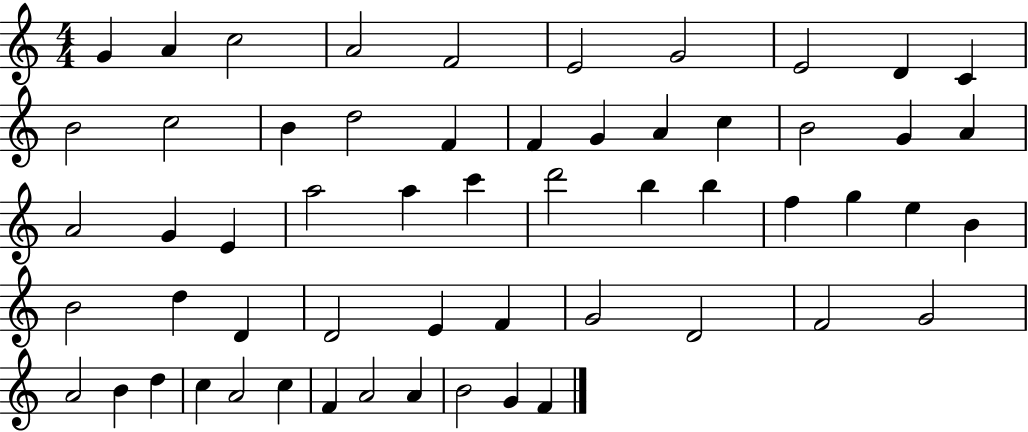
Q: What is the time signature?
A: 4/4